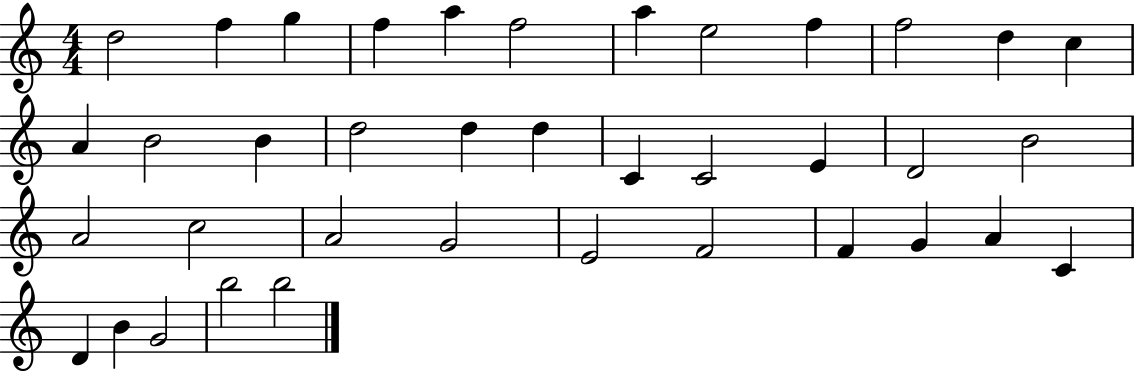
{
  \clef treble
  \numericTimeSignature
  \time 4/4
  \key c \major
  d''2 f''4 g''4 | f''4 a''4 f''2 | a''4 e''2 f''4 | f''2 d''4 c''4 | \break a'4 b'2 b'4 | d''2 d''4 d''4 | c'4 c'2 e'4 | d'2 b'2 | \break a'2 c''2 | a'2 g'2 | e'2 f'2 | f'4 g'4 a'4 c'4 | \break d'4 b'4 g'2 | b''2 b''2 | \bar "|."
}